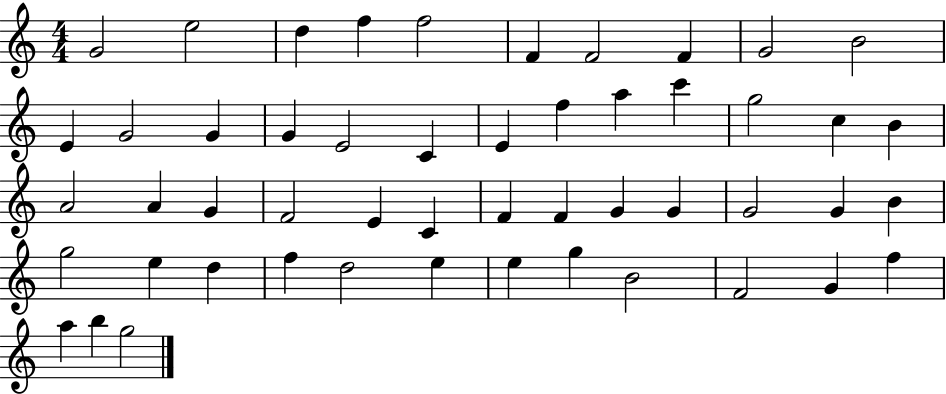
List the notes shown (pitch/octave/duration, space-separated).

G4/h E5/h D5/q F5/q F5/h F4/q F4/h F4/q G4/h B4/h E4/q G4/h G4/q G4/q E4/h C4/q E4/q F5/q A5/q C6/q G5/h C5/q B4/q A4/h A4/q G4/q F4/h E4/q C4/q F4/q F4/q G4/q G4/q G4/h G4/q B4/q G5/h E5/q D5/q F5/q D5/h E5/q E5/q G5/q B4/h F4/h G4/q F5/q A5/q B5/q G5/h